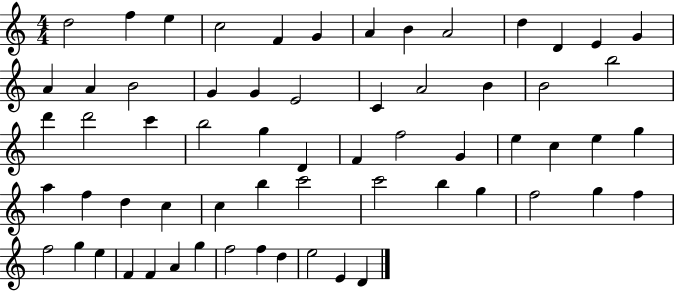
X:1
T:
M:4/4
L:1/8
K:C
d4 f2 e2 | c4 F2 G2 | A2 B2 A4 | d2 D2 E2 G2 |
A2 A2 B4 | G2 G2 E4 | C2 A4 B2 | B4 b4 |
d'2 d'4 c'2 | b4 g2 D2 | F2 f4 G2 | e2 c2 e2 g2 |
a2 f2 d2 c2 | c2 b2 c'4 | c'4 b2 g2 | f4 g2 f2 |
f4 g2 e2 | F2 F2 A2 g2 | f4 f2 d2 | e4 E2 D2 |]